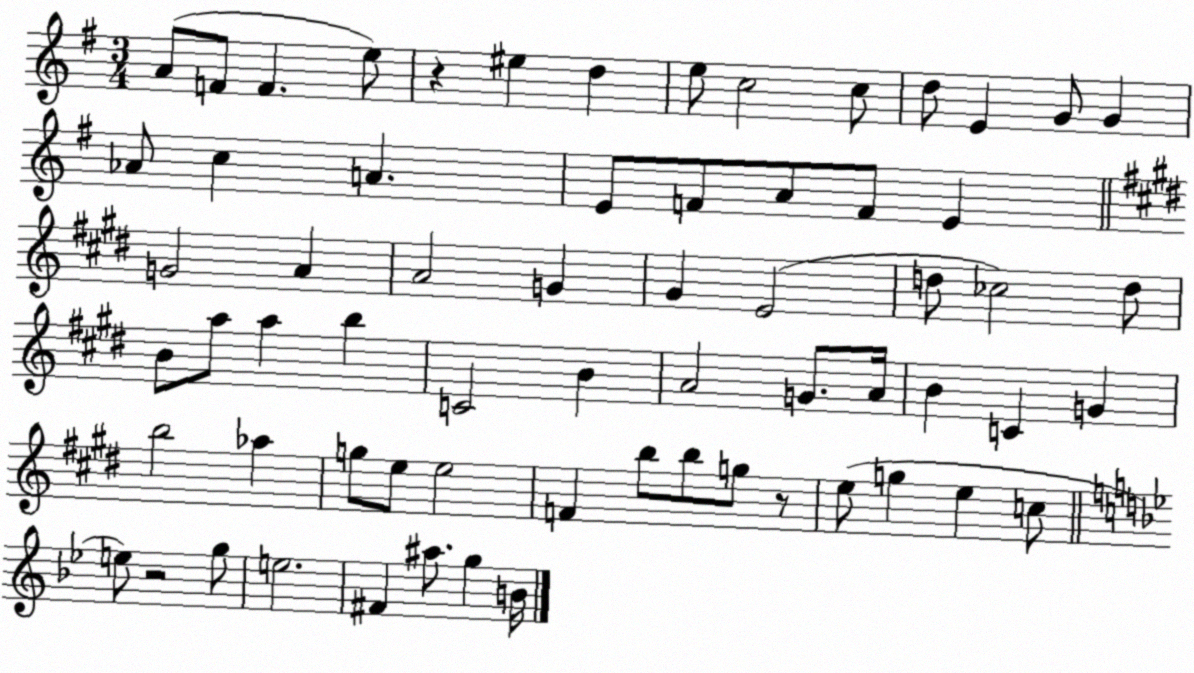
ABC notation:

X:1
T:
M:3/4
L:1/8
K:G
(A =F =F3 e) | z2 ^e2 d2 | e c4 c | d E2 G G2 |
_A c2 =A3 | E =F A =F E2 ||
K:E
=G4 A2 | A4 =G2 | G2 (E4 | =d _c4) =d |
B a a2 b2 | =C4 B2 | A4 =G3/2 A/2 | B2 =C2 =G2 |
b4 _a2 | =g e e4 | =F2 b b =g z | (e =g2 e2 =c ||
K:Gm
=e) z4 g | =e6 | ^F2 ^a3/2 g2 =B/2 |]